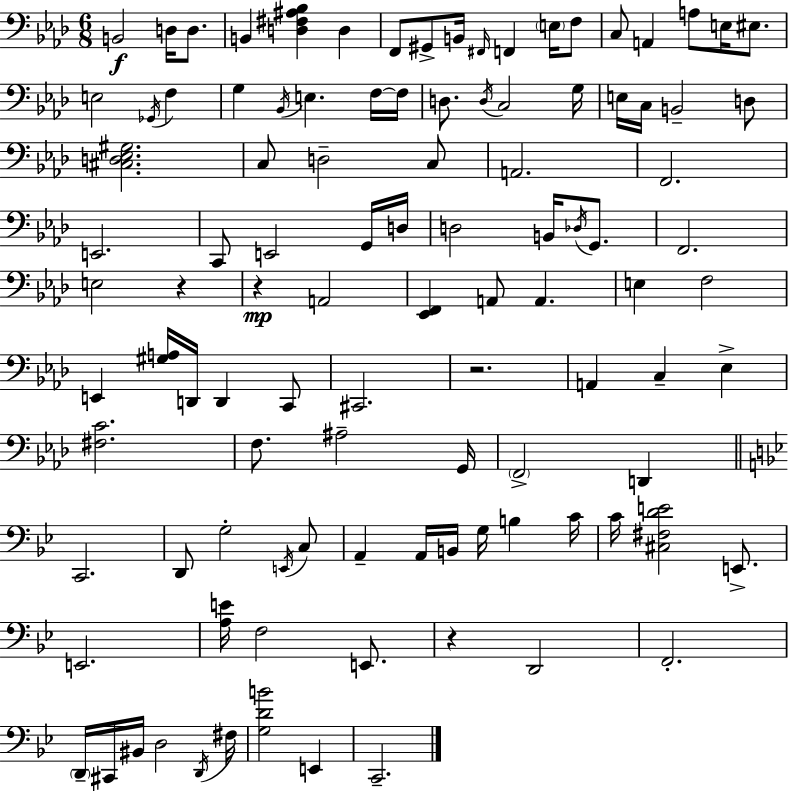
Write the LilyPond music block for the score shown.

{
  \clef bass
  \numericTimeSignature
  \time 6/8
  \key f \minor
  b,2\f d16 d8. | b,4 <d fis ais bes>4 d4 | f,8 gis,8-> b,16 \grace { fis,16 } f,4 \parenthesize e16 f8 | c8 a,4 a8 e16 eis8. | \break e2 \acciaccatura { ges,16 } f4 | g4 \acciaccatura { bes,16 } e4. f16~ f16 | d8. \acciaccatura { d16 } c2 g16 | e16 c16 b,2-- d8 | \break <cis d ees gis>2. | c8 d2-- c8 | a,2. | f,2. | \break e,2. | c,8 e,2 g,16 d16 | d2 b,16 \acciaccatura { des16 } g,8. | f,2. | \break e2 r4 | r4\mp a,2 | <ees, f,>4 a,8 a,4. | e4 f2 | \break e,4 <gis a>16 d,16 d,4 c,8 | cis,2. | r2. | a,4 c4-- ees4-> | \break <fis c'>2. | f8. ais2-- g,16 | \parenthesize f,2-> d,4 | \bar "||" \break \key bes \major c,2. | d,8 g2-. \acciaccatura { e,16 } c8 | a,4-- a,16 b,16 g16 b4 c'16 | c'16 <cis fis d' e'>2 e,8.-> | \break e,2. | <a e'>16 f2 e,8. | r4 d,2 | f,2.-. | \break \parenthesize d,16-- cis,16 bis,16 d2 \acciaccatura { d,16 } fis16 | <g d' b'>2 e,4 | c,2.-- | \bar "|."
}